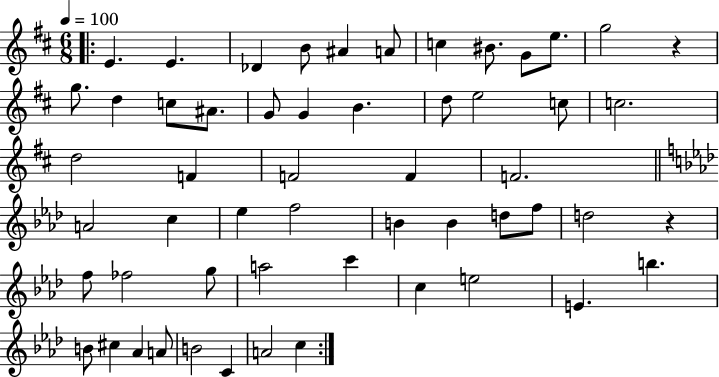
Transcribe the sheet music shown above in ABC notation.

X:1
T:
M:6/8
L:1/8
Q:1/4=100
K:D
|: E3 E3 | _D2 B ^A2 =A | =c2 ^B3/2 G e3/2 | g4 z2 |
g3/2 d2 =c ^A3/2 | G G2 B3 | d e4 =c | =c6 |
d4 =F2 | =F4 =F2 | =F6 ||
K:Ab
=A4 c2 | e2 f4 | =B2 =B2 =d f | =d4 z2 |
f _f4 g | =a4 c'2 | c2 =e4 | =E3 =b3 |
=B ^c2 A2 =A | =B4 C2 | =A4 c2 :|